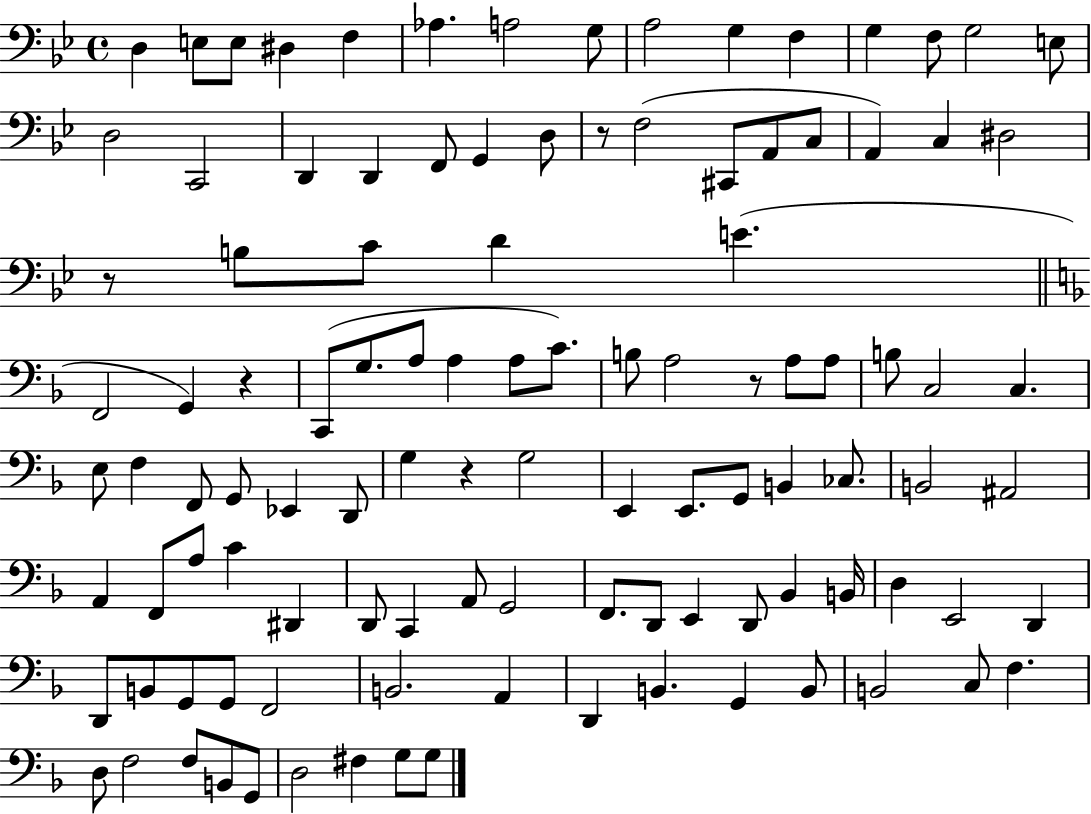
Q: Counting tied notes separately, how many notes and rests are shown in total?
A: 109